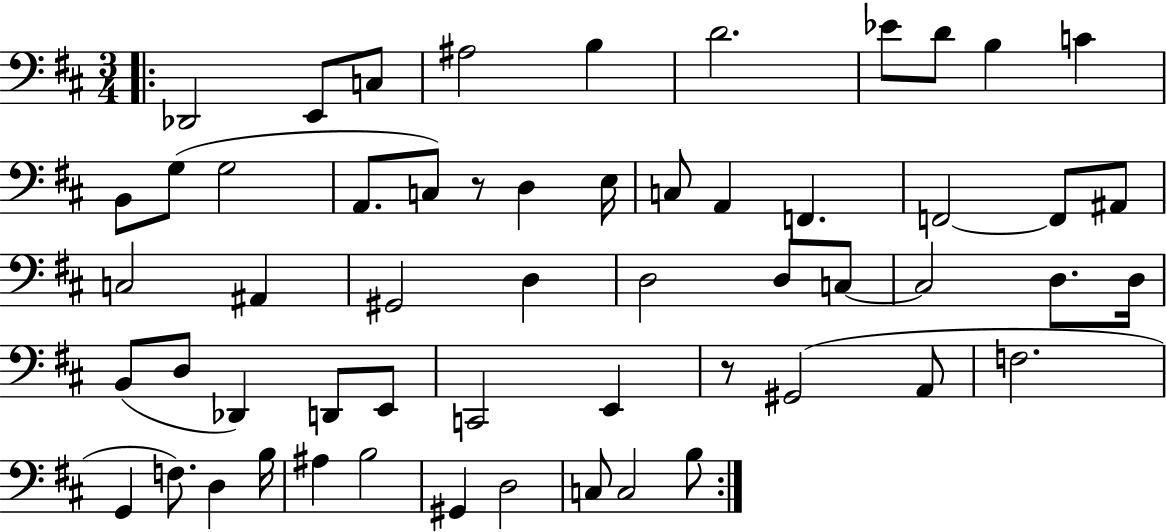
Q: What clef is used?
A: bass